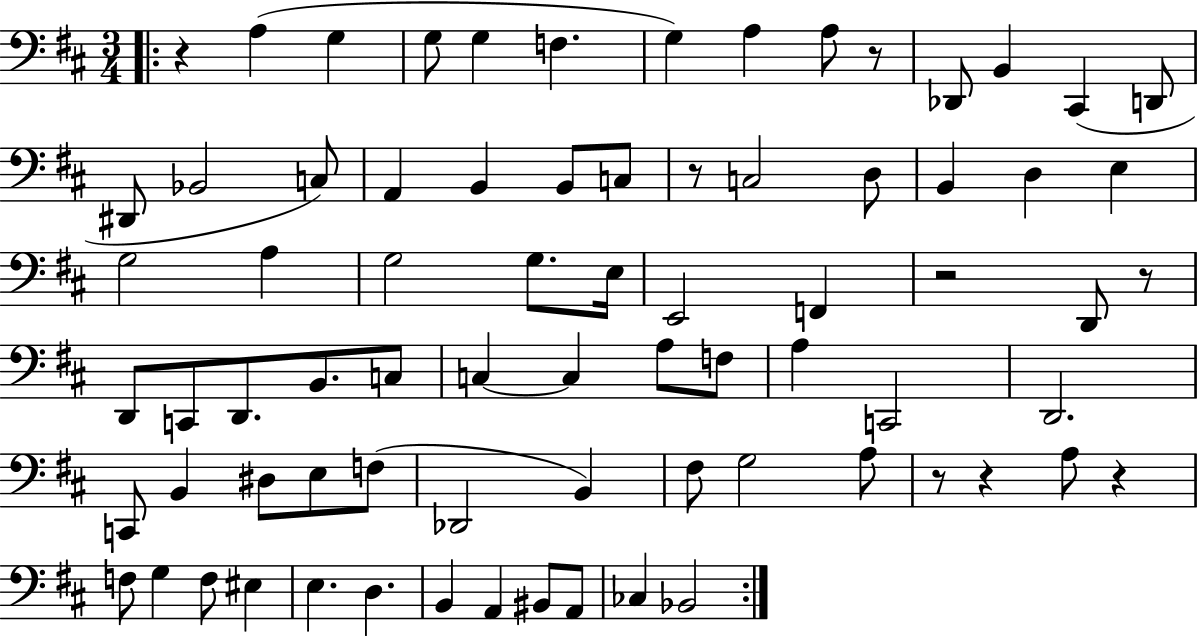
{
  \clef bass
  \numericTimeSignature
  \time 3/4
  \key d \major
  \repeat volta 2 { \bar ".|:" r4 a4( g4 | g8 g4 f4. | g4) a4 a8 r8 | des,8 b,4 cis,4( d,8 | \break dis,8 bes,2 c8) | a,4 b,4 b,8 c8 | r8 c2 d8 | b,4 d4 e4 | \break g2 a4 | g2 g8. e16 | e,2 f,4 | r2 d,8 r8 | \break d,8 c,8 d,8. b,8. c8 | c4~ c4 a8 f8 | a4 c,2 | d,2. | \break c,8 b,4 dis8 e8 f8( | des,2 b,4) | fis8 g2 a8 | r8 r4 a8 r4 | \break f8 g4 f8 eis4 | e4. d4. | b,4 a,4 bis,8 a,8 | ces4 bes,2 | \break }
}